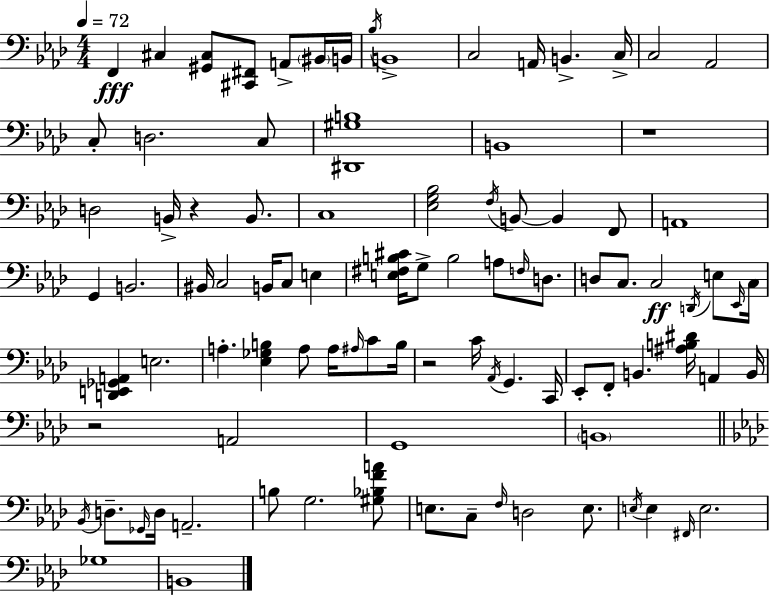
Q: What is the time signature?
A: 4/4